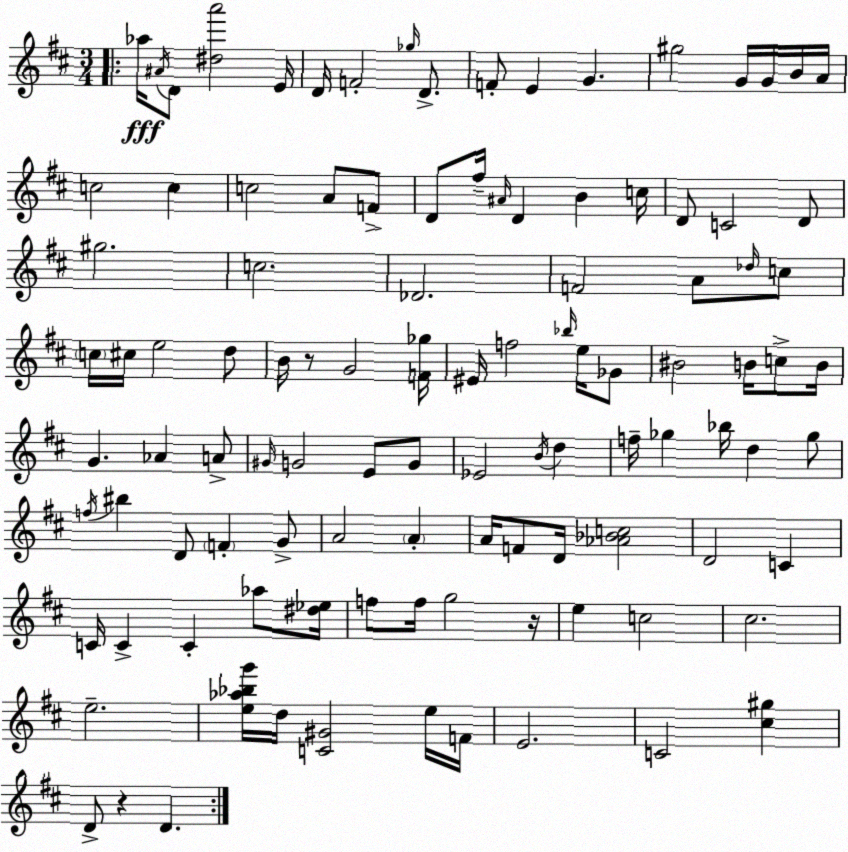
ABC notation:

X:1
T:
M:3/4
L:1/8
K:D
|: !fff!_a/2 {/^A/2} D [^d=a']4 E/2 | D/2 .=F4 {_g/2} !accent!D3/2 | .=F E2 G3 | ^g4 =G/2 =G/2 B/2 A/2 |
=c4 =c2 | =c4 A !accent!=F | D !tenuto!f/2 {^A/2} D2 B2 =c/2 | D =C4 D |
^g6 | =c6 | _D6 | =F4 A {_d/2} =c |
=c/2 ^c/2 e4 d | B/2 z G4 [=F_g]/2 | ^E/2 =f4 {_b/2} =e/2 _G | ^B4 =B/2 !accent!=c =B/2 |
G3 _A2 !accent!=A | {^G/2} =G4 E =G | _E4 {/B/2} d2 | !tenuto!=f/2 _g2 _b/2 d2 _g |
{/=f/2} ^b2 D .=F2 !accent!G | A4 .A2 | A/2 =F D/2 [_A_B=c]4 | D4 =C2 |
=C/2 !accent!=C2 .=C2 _a [^d_e]/2 | =f =f/2 g4 z/2 | e2 =c4 | c6 |
!tenuto!e6 | [e_a_bg']/2 d/2 [=C^G]4 e/2 =F/2 | E6 | =C4 [^c^g]2 |
!accent!D z2 D3 :|